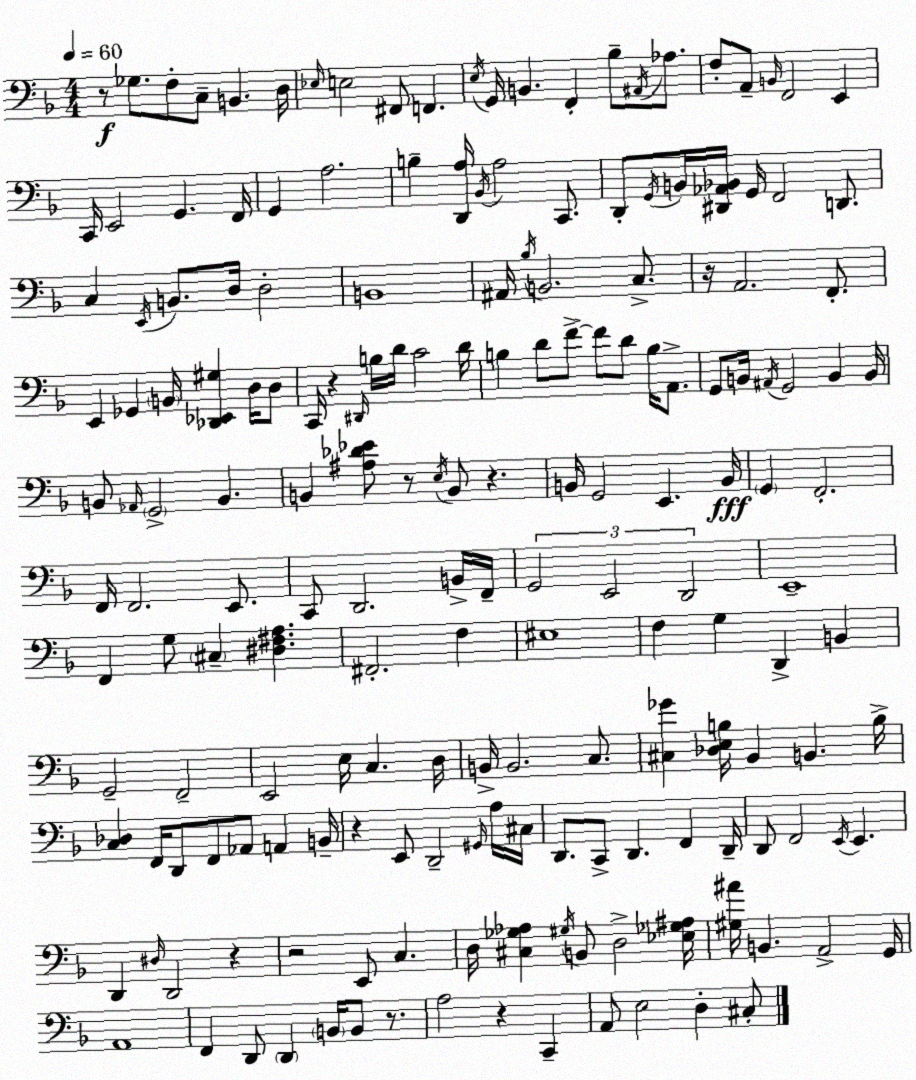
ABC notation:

X:1
T:
M:4/4
L:1/8
Q:1/4=60
K:Dm clef=bass
!f!z _G,3/2 .F, !tenuto!C, =B,,3 D,/2 | {_E,/2} =E,4 ^F,, =F,,3 | {/E,/2} G,,/2 =B,,3 .F,,2 !tenuto!_B, {/^A,,/2} _A,3/2 | .F, !tenuto!A,, {=B,,/2} F,,4 E,,2 |
C,,/2 E,,4 G,,3 F,,/2 | G,,2 A,6 | !tenuto!=B,2 [D,,A,]/2 {/_B,,/2} A,4 C,,3/2 | .D,, {/G,,/2} =B,,/2 [^D,,_A,,_B,,]/2 G,,/2 F,,4 =D,,3/2 |
C,2 {/E,,/2} =B,,3/2 D,/2 .D,4 | =B,,8 | ^A,,/2 {/B,/2} =B,,6 !accent!C,3/2 | z/2 A,,6 .F,,3/2 |
E,,2 _G,,2 =B,,/2 [_D,,_E,,^G,]2 =D,/2 =D, | C,,/2 z2 {^D,,/2} =B,/2 =D/2 C4 =D/2 | =B,2 D !accent!F- F D =B,/2 !accent!A,,3/2 | G,, =B,,/2 {/^A,,/2} G,,4 =B,,2 =B,,/2 |
=B,, {_A,,/2} !accent!G,,4 =B,,3 | =B,,2 [^A,_D_E] z {/=E,/2} =B,, z3 | =B,,/2 G,,4 E,,3 !fff!=B,,/2 | G,,2 .F,,6 |
F,,/2 F,,6 E,,3/2 | C,, D,,6 !accent!=B,,/2 !tenuto!F,,/2 | (3G,,4 E,,4 D,,4 | !tenuto!E,,8 |
F,,2 G, !tenuto!^C,2 [^D,^F,A,]3 | .^F,,6 =F,2 | ^E,8 | F,2 G,2 !accent!D,,2 =B,,2 |
!tenuto!G,,4 !tenuto!F,,4 | E,,4 E,/2 C,3 D,/2 | !accent!=B,,/2 =B,,6 C,3/2 | [^C,_G]2 [_D,E,=B,]/2 _B,,2 =B,,3 !accent!=B,/2 |
[C,_D,]2 F,,/2 =D,, F,, _A,, =A,,2 !tenuto!=B,,/2 | z2 E,, !tenuto!D,,4 {^G,,/2} A,/2 ^C,/2 | D,,3/2 !accent!C,, D,,3 F,,2 !tenuto!D,,/2 | D,, F,,4 {/E,,/2} E,,3 |
D,,2 {^D,/2} =D,,4 z2 | z4 E,, C,3 | D,/2 [^C,_G,_A,]2 {/^G,/2} =B,, !accent!D,4 [_E,_G,^A,]/2 | [^G,^A]/2 =B,,3 !accent!=A,,4 =G,,/2 |
A,,8 | F,,2 D,, D,,2 =B,,/2 =B,, z3/2 | A,4 z2 !tenuto!C,,2 | A,, E,4 .D,2 .^C, |]